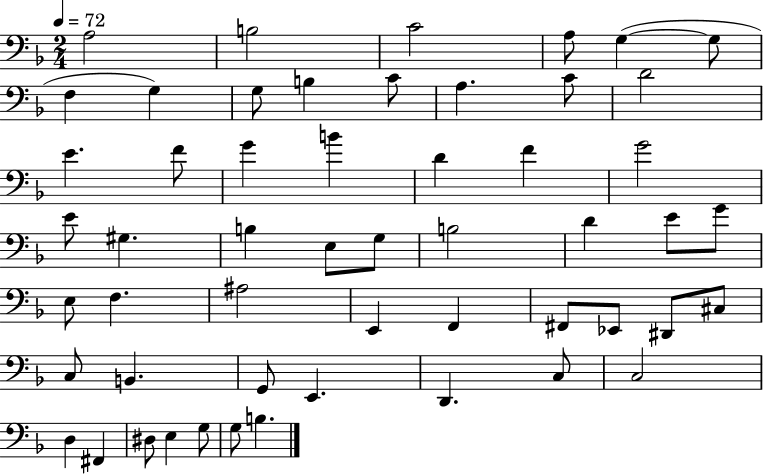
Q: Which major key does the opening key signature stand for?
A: F major